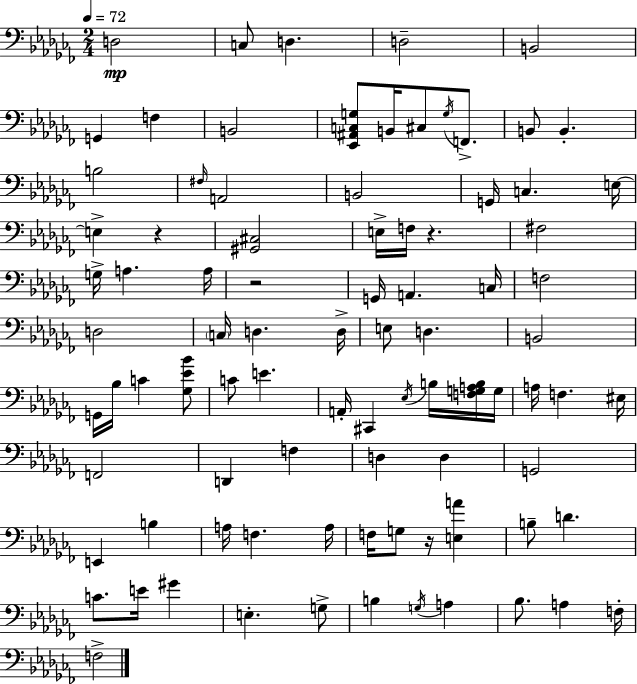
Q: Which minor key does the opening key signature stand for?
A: Ab minor